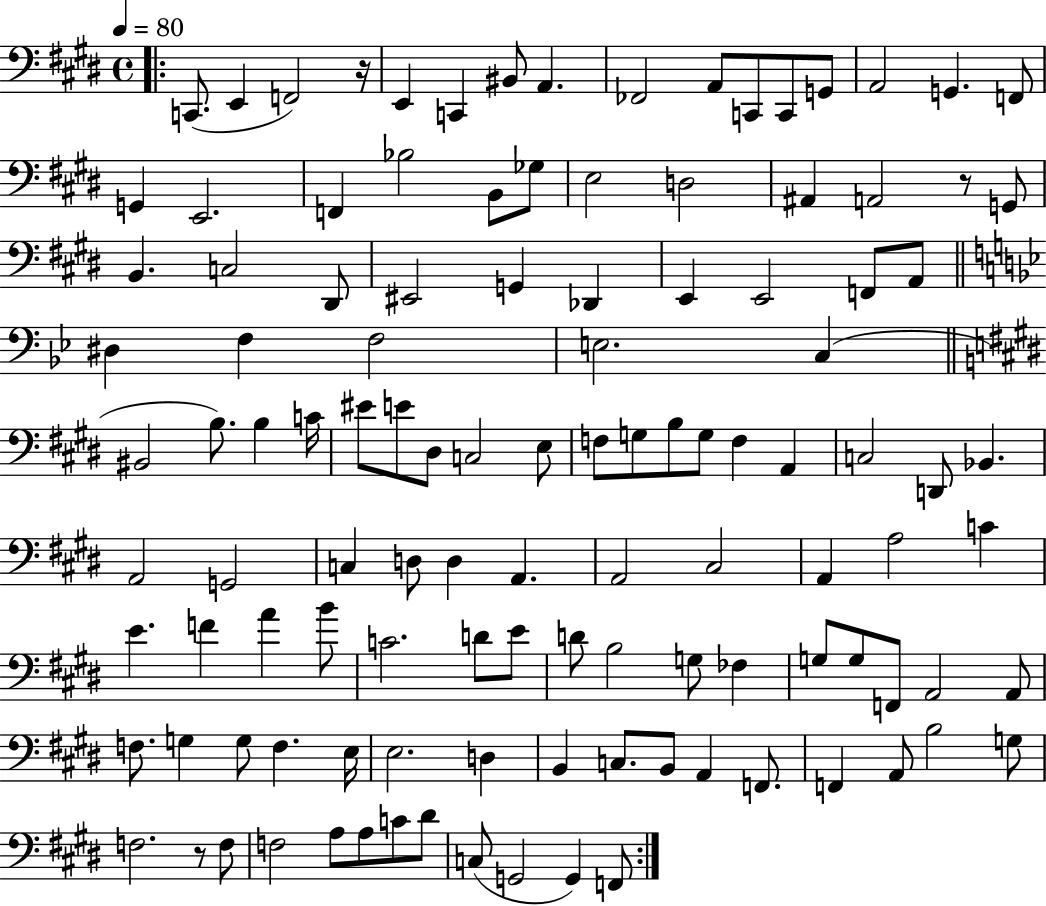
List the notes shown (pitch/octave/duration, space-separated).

C2/e. E2/q F2/h R/s E2/q C2/q B#2/e A2/q. Fb2/h A2/e C2/e C2/e G2/e A2/h G2/q. F2/e G2/q E2/h. F2/q Bb3/h B2/e Gb3/e E3/h D3/h A#2/q A2/h R/e G2/e B2/q. C3/h D#2/e E#2/h G2/q Db2/q E2/q E2/h F2/e A2/e D#3/q F3/q F3/h E3/h. C3/q B#2/h B3/e. B3/q C4/s E#4/e E4/e D#3/e C3/h E3/e F3/e G3/e B3/e G3/e F3/q A2/q C3/h D2/e Bb2/q. A2/h G2/h C3/q D3/e D3/q A2/q. A2/h C#3/h A2/q A3/h C4/q E4/q. F4/q A4/q B4/e C4/h. D4/e E4/e D4/e B3/h G3/e Fb3/q G3/e G3/e F2/e A2/h A2/e F3/e. G3/q G3/e F3/q. E3/s E3/h. D3/q B2/q C3/e. B2/e A2/q F2/e. F2/q A2/e B3/h G3/e F3/h. R/e F3/e F3/h A3/e A3/e C4/e D#4/e C3/e G2/h G2/q F2/e